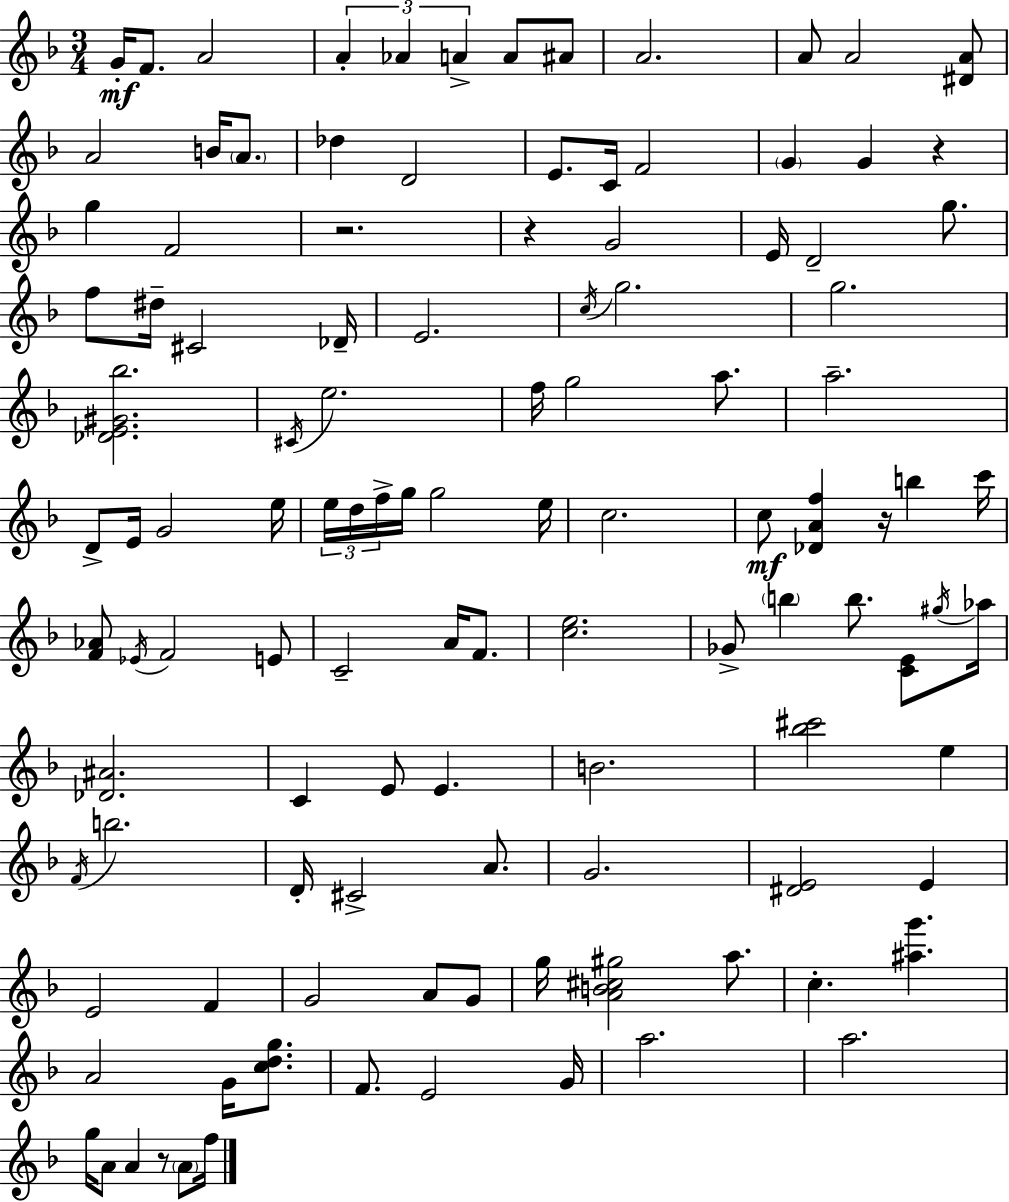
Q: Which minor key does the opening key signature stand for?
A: D minor